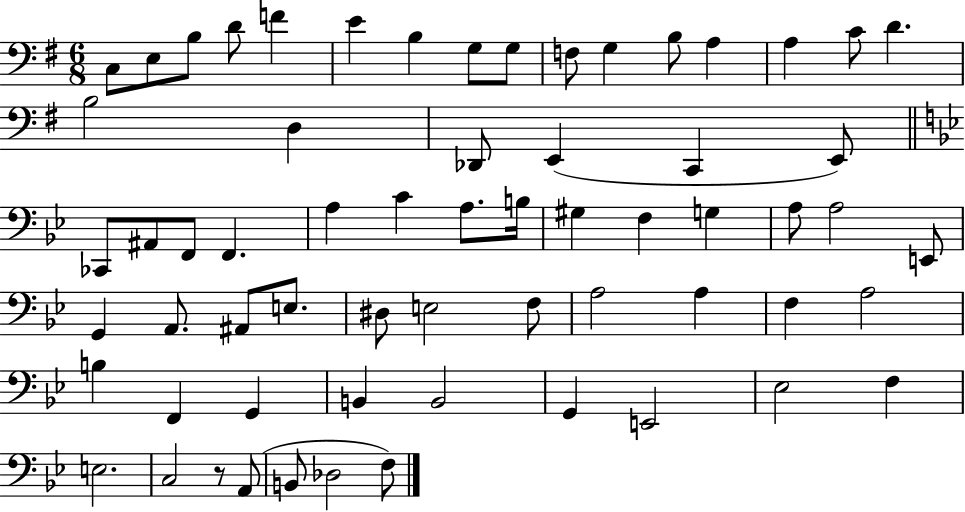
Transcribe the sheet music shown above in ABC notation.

X:1
T:
M:6/8
L:1/8
K:G clef=bass
C, E, B, D =F2 | E2 B,2 G, G, | =F, G,2 B, A,2 | A,2 C D3 |
B,4 D,2 | _D,, (E,,2 C,,2 E,,) ||
K:Bb clef=bass
_C,, ^A,, F,, F,,3 | A,2 C2 A,3/2 =B,/2 | ^G,2 F,2 =G,2 | A, A,4 =E,, |
G,,2 A,,3/2 ^A,, =E,3/2 | ^D, =E,4 F, | A,4 A,2 | F,2 A,4 |
=B,2 F,,2 G,,2 | =B,,2 =B,,4 | G,,2 =E,,4 | E,4 F,2 |
=E,6 | C,4 z (A,, | =B,, _D,4 F,) |]